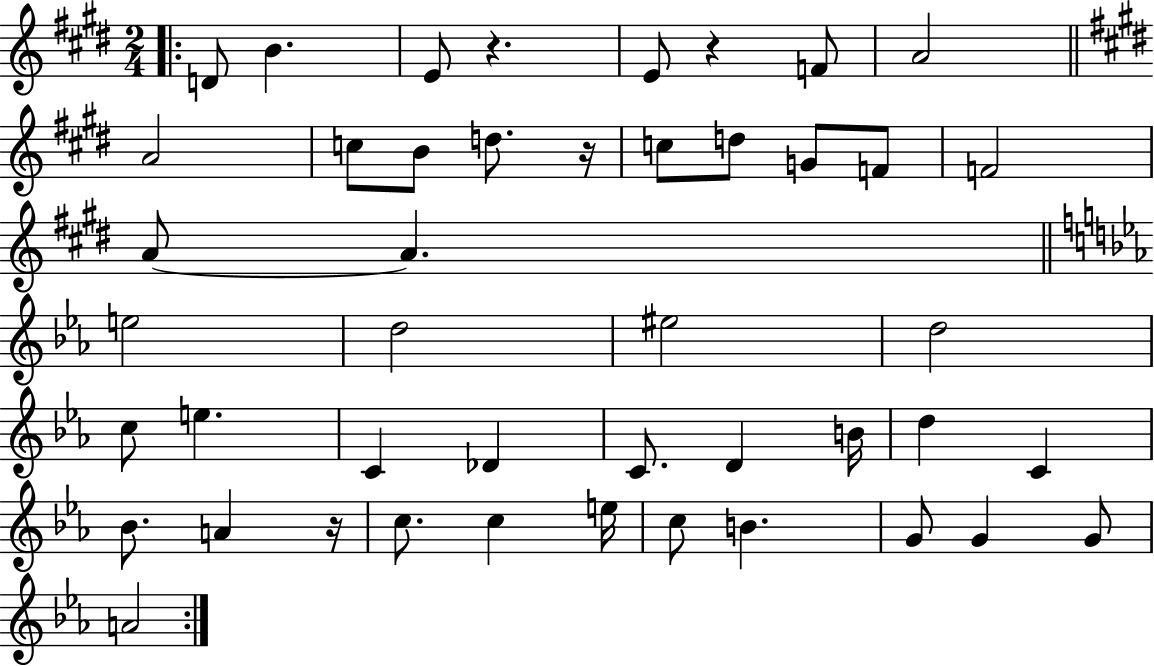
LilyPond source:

{
  \clef treble
  \numericTimeSignature
  \time 2/4
  \key e \major
  \repeat volta 2 { \bar ".|:" d'8 b'4. | e'8 r4. | e'8 r4 f'8 | a'2 | \break \bar "||" \break \key e \major a'2 | c''8 b'8 d''8. r16 | c''8 d''8 g'8 f'8 | f'2 | \break a'8~ a'4. | \bar "||" \break \key ees \major e''2 | d''2 | eis''2 | d''2 | \break c''8 e''4. | c'4 des'4 | c'8. d'4 b'16 | d''4 c'4 | \break bes'8. a'4 r16 | c''8. c''4 e''16 | c''8 b'4. | g'8 g'4 g'8 | \break a'2 | }
}